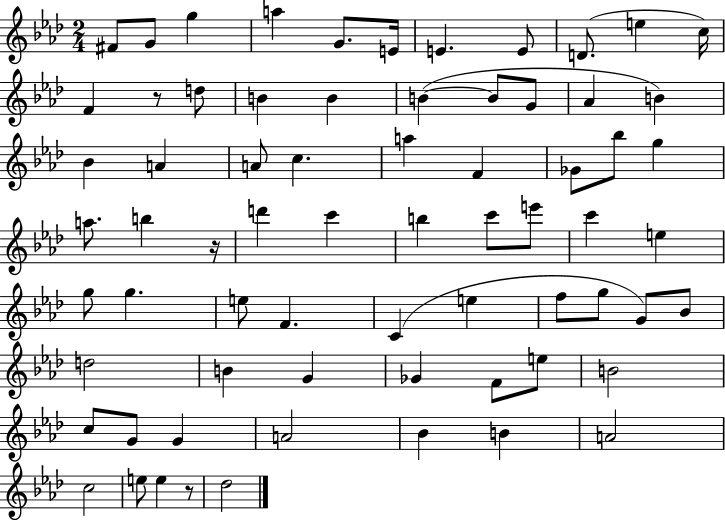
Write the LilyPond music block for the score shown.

{
  \clef treble
  \numericTimeSignature
  \time 2/4
  \key aes \major
  fis'8 g'8 g''4 | a''4 g'8. e'16 | e'4. e'8 | d'8.( e''4 c''16) | \break f'4 r8 d''8 | b'4 b'4 | b'4~( b'8 g'8 | aes'4 b'4) | \break bes'4 a'4 | a'8 c''4. | a''4 f'4 | ges'8 bes''8 g''4 | \break a''8. b''4 r16 | d'''4 c'''4 | b''4 c'''8 e'''8 | c'''4 e''4 | \break g''8 g''4. | e''8 f'4. | c'4( e''4 | f''8 g''8 g'8) bes'8 | \break d''2 | b'4 g'4 | ges'4 f'8 e''8 | b'2 | \break c''8 g'8 g'4 | a'2 | bes'4 b'4 | a'2 | \break c''2 | e''8 e''4 r8 | des''2 | \bar "|."
}